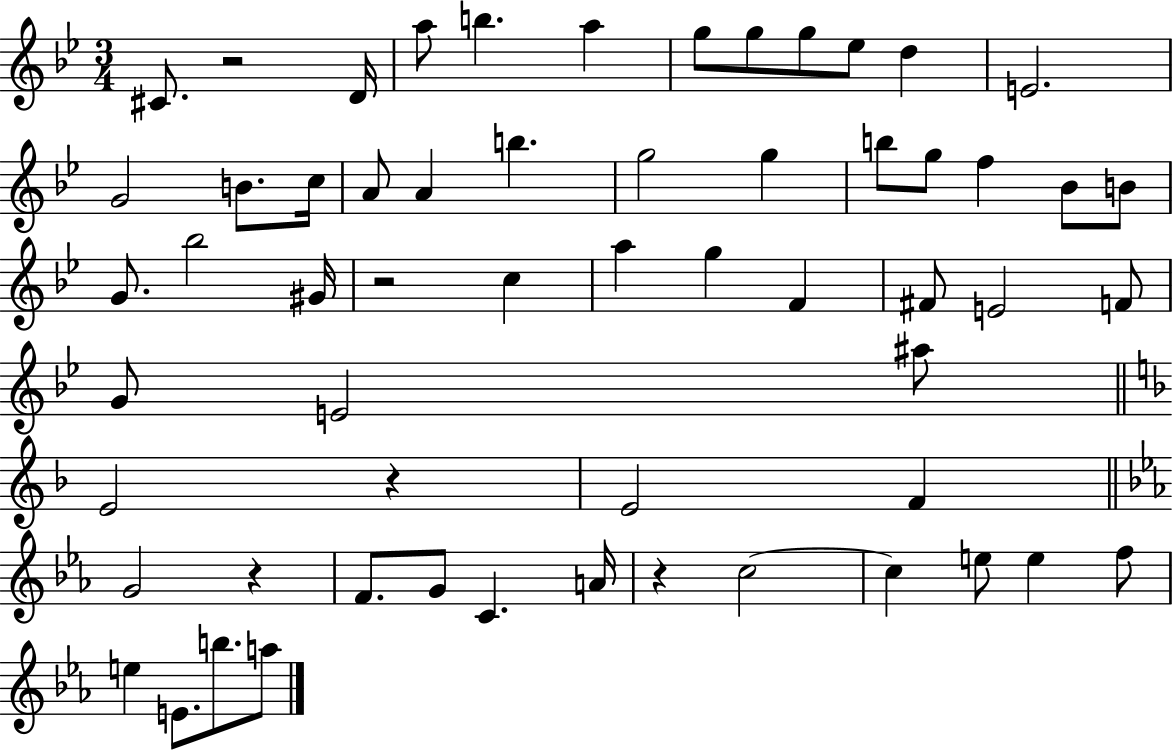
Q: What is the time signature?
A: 3/4